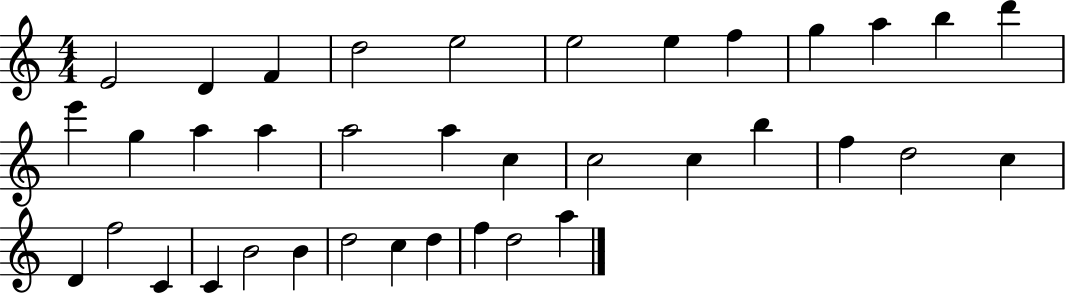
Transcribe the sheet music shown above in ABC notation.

X:1
T:
M:4/4
L:1/8
K:C
E4 D2 F2 | d4 e4 | e4 e2 f2 | g2 a2 b2 d'2 |
e'2 g2 a2 a2 | a4 a2 c2 | c4 c2 b2 | f2 d4 c2 |
D2 f4 C2 | C2 B4 B2 | d4 c2 d2 | f2 d4 a2 |]